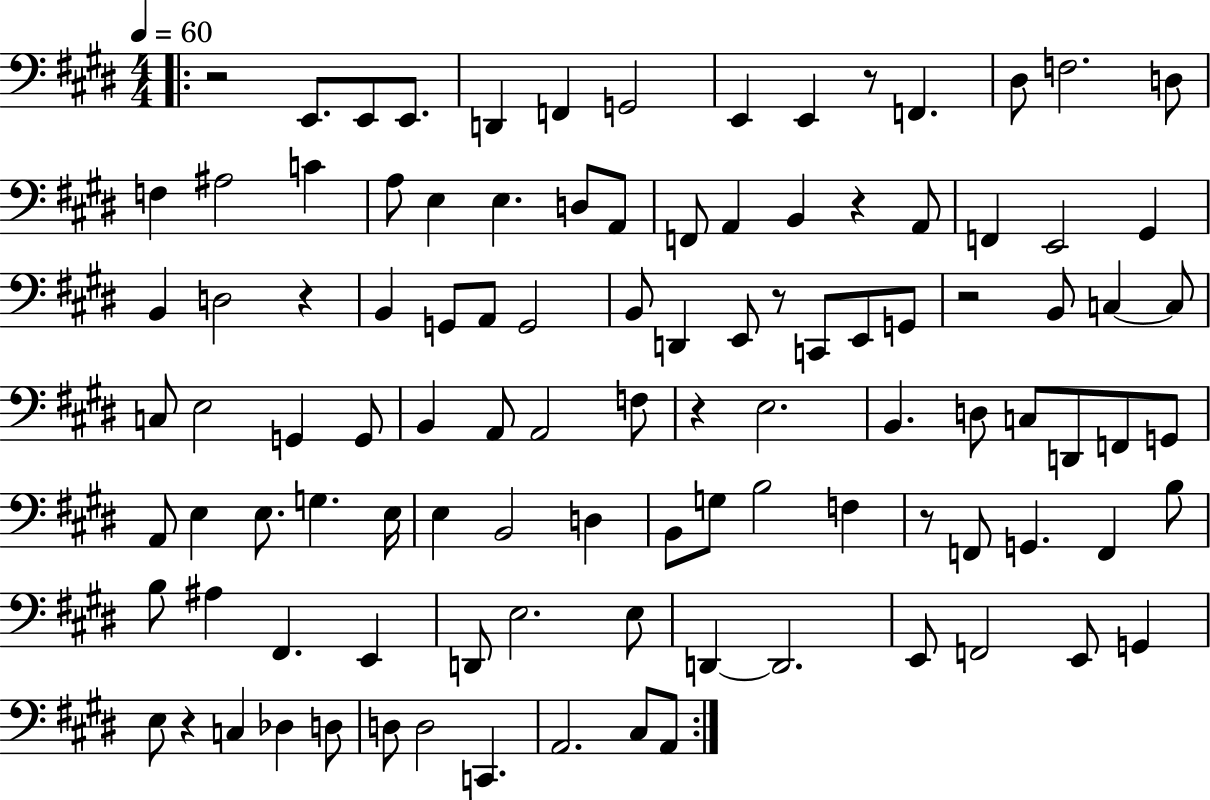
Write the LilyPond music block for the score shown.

{
  \clef bass
  \numericTimeSignature
  \time 4/4
  \key e \major
  \tempo 4 = 60
  \repeat volta 2 { \bar ".|:" r2 e,8. e,8 e,8. | d,4 f,4 g,2 | e,4 e,4 r8 f,4. | dis8 f2. d8 | \break f4 ais2 c'4 | a8 e4 e4. d8 a,8 | f,8 a,4 b,4 r4 a,8 | f,4 e,2 gis,4 | \break b,4 d2 r4 | b,4 g,8 a,8 g,2 | b,8 d,4 e,8 r8 c,8 e,8 g,8 | r2 b,8 c4~ c8 | \break c8 e2 g,4 g,8 | b,4 a,8 a,2 f8 | r4 e2. | b,4. d8 c8 d,8 f,8 g,8 | \break a,8 e4 e8. g4. e16 | e4 b,2 d4 | b,8 g8 b2 f4 | r8 f,8 g,4. f,4 b8 | \break b8 ais4 fis,4. e,4 | d,8 e2. e8 | d,4~ d,2. | e,8 f,2 e,8 g,4 | \break e8 r4 c4 des4 d8 | d8 d2 c,4. | a,2. cis8 a,8 | }
}